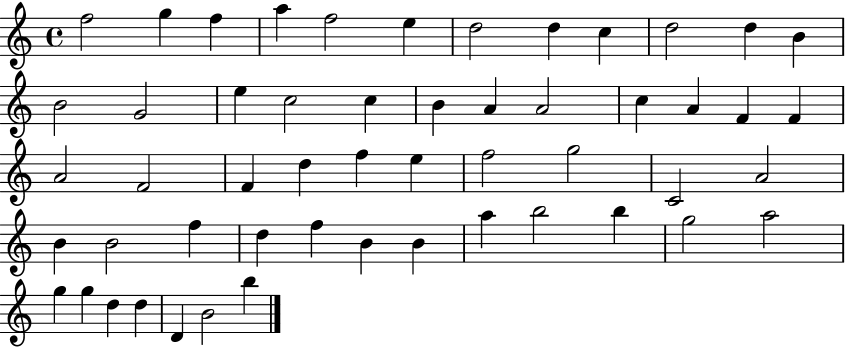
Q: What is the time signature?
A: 4/4